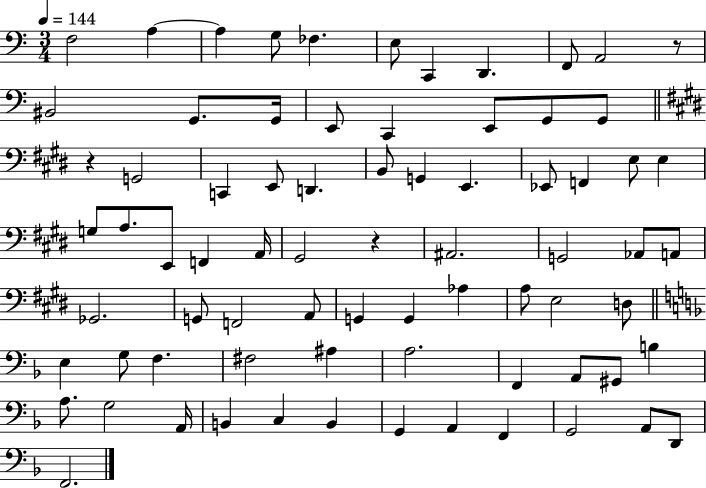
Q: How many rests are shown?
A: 3